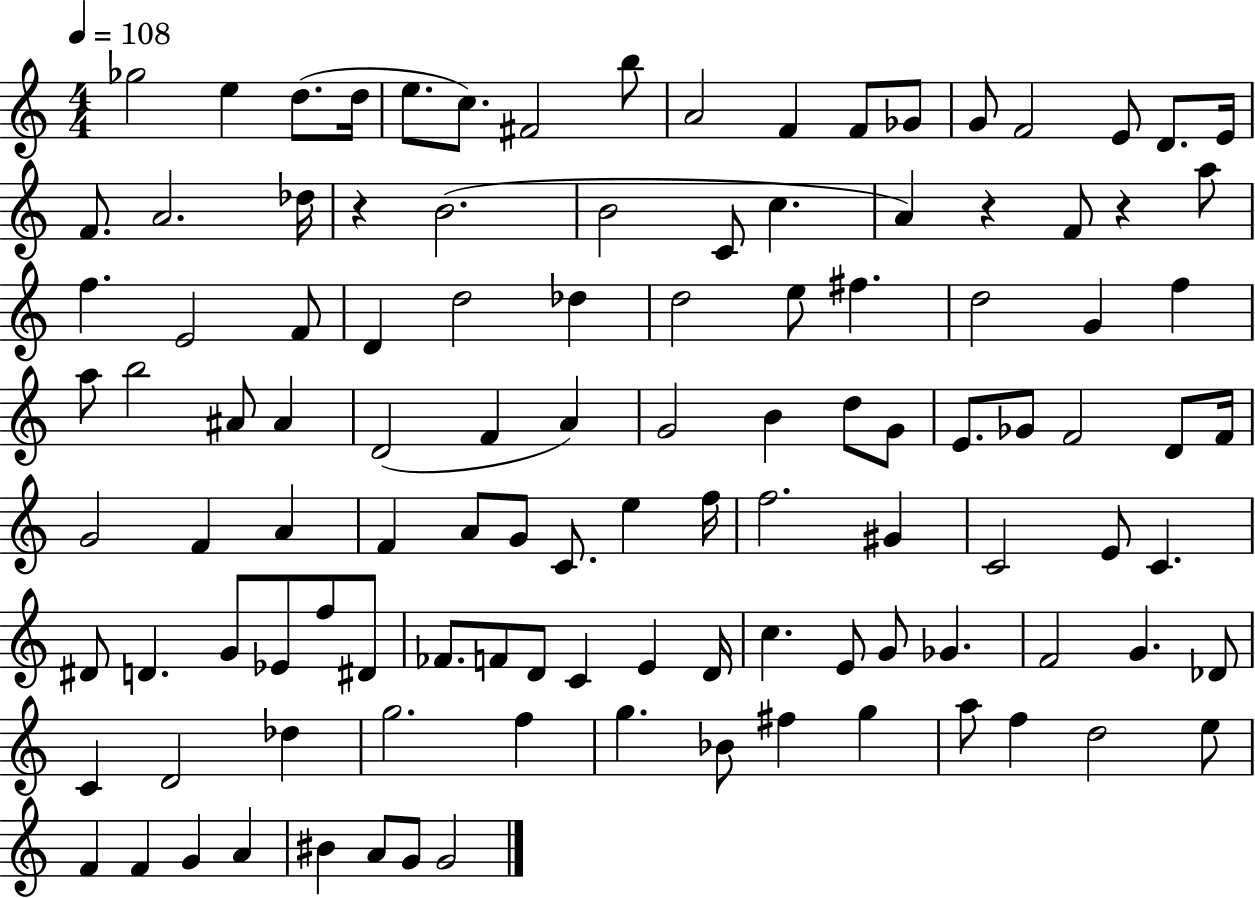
Gb5/h E5/q D5/e. D5/s E5/e. C5/e. F#4/h B5/e A4/h F4/q F4/e Gb4/e G4/e F4/h E4/e D4/e. E4/s F4/e. A4/h. Db5/s R/q B4/h. B4/h C4/e C5/q. A4/q R/q F4/e R/q A5/e F5/q. E4/h F4/e D4/q D5/h Db5/q D5/h E5/e F#5/q. D5/h G4/q F5/q A5/e B5/h A#4/e A#4/q D4/h F4/q A4/q G4/h B4/q D5/e G4/e E4/e. Gb4/e F4/h D4/e F4/s G4/h F4/q A4/q F4/q A4/e G4/e C4/e. E5/q F5/s F5/h. G#4/q C4/h E4/e C4/q. D#4/e D4/q. G4/e Eb4/e F5/e D#4/e Fb4/e. F4/e D4/e C4/q E4/q D4/s C5/q. E4/e G4/e Gb4/q. F4/h G4/q. Db4/e C4/q D4/h Db5/q G5/h. F5/q G5/q. Bb4/e F#5/q G5/q A5/e F5/q D5/h E5/e F4/q F4/q G4/q A4/q B#4/q A4/e G4/e G4/h